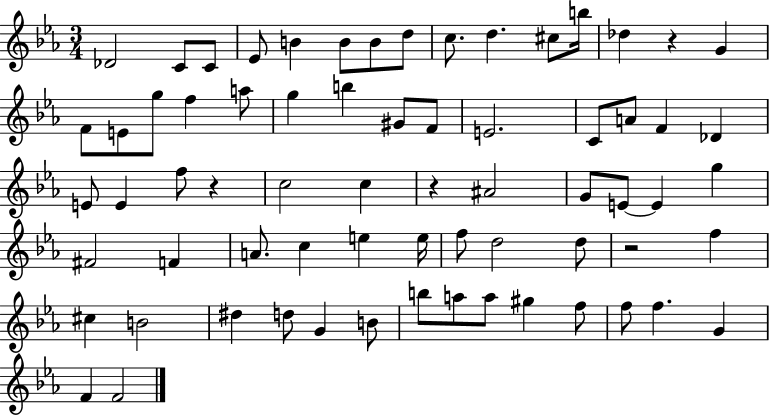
Db4/h C4/e C4/e Eb4/e B4/q B4/e B4/e D5/e C5/e. D5/q. C#5/e B5/s Db5/q R/q G4/q F4/e E4/e G5/e F5/q A5/e G5/q B5/q G#4/e F4/e E4/h. C4/e A4/e F4/q Db4/q E4/e E4/q F5/e R/q C5/h C5/q R/q A#4/h G4/e E4/e E4/q G5/q F#4/h F4/q A4/e. C5/q E5/q E5/s F5/e D5/h D5/e R/h F5/q C#5/q B4/h D#5/q D5/e G4/q B4/e B5/e A5/e A5/e G#5/q F5/e F5/e F5/q. G4/q F4/q F4/h